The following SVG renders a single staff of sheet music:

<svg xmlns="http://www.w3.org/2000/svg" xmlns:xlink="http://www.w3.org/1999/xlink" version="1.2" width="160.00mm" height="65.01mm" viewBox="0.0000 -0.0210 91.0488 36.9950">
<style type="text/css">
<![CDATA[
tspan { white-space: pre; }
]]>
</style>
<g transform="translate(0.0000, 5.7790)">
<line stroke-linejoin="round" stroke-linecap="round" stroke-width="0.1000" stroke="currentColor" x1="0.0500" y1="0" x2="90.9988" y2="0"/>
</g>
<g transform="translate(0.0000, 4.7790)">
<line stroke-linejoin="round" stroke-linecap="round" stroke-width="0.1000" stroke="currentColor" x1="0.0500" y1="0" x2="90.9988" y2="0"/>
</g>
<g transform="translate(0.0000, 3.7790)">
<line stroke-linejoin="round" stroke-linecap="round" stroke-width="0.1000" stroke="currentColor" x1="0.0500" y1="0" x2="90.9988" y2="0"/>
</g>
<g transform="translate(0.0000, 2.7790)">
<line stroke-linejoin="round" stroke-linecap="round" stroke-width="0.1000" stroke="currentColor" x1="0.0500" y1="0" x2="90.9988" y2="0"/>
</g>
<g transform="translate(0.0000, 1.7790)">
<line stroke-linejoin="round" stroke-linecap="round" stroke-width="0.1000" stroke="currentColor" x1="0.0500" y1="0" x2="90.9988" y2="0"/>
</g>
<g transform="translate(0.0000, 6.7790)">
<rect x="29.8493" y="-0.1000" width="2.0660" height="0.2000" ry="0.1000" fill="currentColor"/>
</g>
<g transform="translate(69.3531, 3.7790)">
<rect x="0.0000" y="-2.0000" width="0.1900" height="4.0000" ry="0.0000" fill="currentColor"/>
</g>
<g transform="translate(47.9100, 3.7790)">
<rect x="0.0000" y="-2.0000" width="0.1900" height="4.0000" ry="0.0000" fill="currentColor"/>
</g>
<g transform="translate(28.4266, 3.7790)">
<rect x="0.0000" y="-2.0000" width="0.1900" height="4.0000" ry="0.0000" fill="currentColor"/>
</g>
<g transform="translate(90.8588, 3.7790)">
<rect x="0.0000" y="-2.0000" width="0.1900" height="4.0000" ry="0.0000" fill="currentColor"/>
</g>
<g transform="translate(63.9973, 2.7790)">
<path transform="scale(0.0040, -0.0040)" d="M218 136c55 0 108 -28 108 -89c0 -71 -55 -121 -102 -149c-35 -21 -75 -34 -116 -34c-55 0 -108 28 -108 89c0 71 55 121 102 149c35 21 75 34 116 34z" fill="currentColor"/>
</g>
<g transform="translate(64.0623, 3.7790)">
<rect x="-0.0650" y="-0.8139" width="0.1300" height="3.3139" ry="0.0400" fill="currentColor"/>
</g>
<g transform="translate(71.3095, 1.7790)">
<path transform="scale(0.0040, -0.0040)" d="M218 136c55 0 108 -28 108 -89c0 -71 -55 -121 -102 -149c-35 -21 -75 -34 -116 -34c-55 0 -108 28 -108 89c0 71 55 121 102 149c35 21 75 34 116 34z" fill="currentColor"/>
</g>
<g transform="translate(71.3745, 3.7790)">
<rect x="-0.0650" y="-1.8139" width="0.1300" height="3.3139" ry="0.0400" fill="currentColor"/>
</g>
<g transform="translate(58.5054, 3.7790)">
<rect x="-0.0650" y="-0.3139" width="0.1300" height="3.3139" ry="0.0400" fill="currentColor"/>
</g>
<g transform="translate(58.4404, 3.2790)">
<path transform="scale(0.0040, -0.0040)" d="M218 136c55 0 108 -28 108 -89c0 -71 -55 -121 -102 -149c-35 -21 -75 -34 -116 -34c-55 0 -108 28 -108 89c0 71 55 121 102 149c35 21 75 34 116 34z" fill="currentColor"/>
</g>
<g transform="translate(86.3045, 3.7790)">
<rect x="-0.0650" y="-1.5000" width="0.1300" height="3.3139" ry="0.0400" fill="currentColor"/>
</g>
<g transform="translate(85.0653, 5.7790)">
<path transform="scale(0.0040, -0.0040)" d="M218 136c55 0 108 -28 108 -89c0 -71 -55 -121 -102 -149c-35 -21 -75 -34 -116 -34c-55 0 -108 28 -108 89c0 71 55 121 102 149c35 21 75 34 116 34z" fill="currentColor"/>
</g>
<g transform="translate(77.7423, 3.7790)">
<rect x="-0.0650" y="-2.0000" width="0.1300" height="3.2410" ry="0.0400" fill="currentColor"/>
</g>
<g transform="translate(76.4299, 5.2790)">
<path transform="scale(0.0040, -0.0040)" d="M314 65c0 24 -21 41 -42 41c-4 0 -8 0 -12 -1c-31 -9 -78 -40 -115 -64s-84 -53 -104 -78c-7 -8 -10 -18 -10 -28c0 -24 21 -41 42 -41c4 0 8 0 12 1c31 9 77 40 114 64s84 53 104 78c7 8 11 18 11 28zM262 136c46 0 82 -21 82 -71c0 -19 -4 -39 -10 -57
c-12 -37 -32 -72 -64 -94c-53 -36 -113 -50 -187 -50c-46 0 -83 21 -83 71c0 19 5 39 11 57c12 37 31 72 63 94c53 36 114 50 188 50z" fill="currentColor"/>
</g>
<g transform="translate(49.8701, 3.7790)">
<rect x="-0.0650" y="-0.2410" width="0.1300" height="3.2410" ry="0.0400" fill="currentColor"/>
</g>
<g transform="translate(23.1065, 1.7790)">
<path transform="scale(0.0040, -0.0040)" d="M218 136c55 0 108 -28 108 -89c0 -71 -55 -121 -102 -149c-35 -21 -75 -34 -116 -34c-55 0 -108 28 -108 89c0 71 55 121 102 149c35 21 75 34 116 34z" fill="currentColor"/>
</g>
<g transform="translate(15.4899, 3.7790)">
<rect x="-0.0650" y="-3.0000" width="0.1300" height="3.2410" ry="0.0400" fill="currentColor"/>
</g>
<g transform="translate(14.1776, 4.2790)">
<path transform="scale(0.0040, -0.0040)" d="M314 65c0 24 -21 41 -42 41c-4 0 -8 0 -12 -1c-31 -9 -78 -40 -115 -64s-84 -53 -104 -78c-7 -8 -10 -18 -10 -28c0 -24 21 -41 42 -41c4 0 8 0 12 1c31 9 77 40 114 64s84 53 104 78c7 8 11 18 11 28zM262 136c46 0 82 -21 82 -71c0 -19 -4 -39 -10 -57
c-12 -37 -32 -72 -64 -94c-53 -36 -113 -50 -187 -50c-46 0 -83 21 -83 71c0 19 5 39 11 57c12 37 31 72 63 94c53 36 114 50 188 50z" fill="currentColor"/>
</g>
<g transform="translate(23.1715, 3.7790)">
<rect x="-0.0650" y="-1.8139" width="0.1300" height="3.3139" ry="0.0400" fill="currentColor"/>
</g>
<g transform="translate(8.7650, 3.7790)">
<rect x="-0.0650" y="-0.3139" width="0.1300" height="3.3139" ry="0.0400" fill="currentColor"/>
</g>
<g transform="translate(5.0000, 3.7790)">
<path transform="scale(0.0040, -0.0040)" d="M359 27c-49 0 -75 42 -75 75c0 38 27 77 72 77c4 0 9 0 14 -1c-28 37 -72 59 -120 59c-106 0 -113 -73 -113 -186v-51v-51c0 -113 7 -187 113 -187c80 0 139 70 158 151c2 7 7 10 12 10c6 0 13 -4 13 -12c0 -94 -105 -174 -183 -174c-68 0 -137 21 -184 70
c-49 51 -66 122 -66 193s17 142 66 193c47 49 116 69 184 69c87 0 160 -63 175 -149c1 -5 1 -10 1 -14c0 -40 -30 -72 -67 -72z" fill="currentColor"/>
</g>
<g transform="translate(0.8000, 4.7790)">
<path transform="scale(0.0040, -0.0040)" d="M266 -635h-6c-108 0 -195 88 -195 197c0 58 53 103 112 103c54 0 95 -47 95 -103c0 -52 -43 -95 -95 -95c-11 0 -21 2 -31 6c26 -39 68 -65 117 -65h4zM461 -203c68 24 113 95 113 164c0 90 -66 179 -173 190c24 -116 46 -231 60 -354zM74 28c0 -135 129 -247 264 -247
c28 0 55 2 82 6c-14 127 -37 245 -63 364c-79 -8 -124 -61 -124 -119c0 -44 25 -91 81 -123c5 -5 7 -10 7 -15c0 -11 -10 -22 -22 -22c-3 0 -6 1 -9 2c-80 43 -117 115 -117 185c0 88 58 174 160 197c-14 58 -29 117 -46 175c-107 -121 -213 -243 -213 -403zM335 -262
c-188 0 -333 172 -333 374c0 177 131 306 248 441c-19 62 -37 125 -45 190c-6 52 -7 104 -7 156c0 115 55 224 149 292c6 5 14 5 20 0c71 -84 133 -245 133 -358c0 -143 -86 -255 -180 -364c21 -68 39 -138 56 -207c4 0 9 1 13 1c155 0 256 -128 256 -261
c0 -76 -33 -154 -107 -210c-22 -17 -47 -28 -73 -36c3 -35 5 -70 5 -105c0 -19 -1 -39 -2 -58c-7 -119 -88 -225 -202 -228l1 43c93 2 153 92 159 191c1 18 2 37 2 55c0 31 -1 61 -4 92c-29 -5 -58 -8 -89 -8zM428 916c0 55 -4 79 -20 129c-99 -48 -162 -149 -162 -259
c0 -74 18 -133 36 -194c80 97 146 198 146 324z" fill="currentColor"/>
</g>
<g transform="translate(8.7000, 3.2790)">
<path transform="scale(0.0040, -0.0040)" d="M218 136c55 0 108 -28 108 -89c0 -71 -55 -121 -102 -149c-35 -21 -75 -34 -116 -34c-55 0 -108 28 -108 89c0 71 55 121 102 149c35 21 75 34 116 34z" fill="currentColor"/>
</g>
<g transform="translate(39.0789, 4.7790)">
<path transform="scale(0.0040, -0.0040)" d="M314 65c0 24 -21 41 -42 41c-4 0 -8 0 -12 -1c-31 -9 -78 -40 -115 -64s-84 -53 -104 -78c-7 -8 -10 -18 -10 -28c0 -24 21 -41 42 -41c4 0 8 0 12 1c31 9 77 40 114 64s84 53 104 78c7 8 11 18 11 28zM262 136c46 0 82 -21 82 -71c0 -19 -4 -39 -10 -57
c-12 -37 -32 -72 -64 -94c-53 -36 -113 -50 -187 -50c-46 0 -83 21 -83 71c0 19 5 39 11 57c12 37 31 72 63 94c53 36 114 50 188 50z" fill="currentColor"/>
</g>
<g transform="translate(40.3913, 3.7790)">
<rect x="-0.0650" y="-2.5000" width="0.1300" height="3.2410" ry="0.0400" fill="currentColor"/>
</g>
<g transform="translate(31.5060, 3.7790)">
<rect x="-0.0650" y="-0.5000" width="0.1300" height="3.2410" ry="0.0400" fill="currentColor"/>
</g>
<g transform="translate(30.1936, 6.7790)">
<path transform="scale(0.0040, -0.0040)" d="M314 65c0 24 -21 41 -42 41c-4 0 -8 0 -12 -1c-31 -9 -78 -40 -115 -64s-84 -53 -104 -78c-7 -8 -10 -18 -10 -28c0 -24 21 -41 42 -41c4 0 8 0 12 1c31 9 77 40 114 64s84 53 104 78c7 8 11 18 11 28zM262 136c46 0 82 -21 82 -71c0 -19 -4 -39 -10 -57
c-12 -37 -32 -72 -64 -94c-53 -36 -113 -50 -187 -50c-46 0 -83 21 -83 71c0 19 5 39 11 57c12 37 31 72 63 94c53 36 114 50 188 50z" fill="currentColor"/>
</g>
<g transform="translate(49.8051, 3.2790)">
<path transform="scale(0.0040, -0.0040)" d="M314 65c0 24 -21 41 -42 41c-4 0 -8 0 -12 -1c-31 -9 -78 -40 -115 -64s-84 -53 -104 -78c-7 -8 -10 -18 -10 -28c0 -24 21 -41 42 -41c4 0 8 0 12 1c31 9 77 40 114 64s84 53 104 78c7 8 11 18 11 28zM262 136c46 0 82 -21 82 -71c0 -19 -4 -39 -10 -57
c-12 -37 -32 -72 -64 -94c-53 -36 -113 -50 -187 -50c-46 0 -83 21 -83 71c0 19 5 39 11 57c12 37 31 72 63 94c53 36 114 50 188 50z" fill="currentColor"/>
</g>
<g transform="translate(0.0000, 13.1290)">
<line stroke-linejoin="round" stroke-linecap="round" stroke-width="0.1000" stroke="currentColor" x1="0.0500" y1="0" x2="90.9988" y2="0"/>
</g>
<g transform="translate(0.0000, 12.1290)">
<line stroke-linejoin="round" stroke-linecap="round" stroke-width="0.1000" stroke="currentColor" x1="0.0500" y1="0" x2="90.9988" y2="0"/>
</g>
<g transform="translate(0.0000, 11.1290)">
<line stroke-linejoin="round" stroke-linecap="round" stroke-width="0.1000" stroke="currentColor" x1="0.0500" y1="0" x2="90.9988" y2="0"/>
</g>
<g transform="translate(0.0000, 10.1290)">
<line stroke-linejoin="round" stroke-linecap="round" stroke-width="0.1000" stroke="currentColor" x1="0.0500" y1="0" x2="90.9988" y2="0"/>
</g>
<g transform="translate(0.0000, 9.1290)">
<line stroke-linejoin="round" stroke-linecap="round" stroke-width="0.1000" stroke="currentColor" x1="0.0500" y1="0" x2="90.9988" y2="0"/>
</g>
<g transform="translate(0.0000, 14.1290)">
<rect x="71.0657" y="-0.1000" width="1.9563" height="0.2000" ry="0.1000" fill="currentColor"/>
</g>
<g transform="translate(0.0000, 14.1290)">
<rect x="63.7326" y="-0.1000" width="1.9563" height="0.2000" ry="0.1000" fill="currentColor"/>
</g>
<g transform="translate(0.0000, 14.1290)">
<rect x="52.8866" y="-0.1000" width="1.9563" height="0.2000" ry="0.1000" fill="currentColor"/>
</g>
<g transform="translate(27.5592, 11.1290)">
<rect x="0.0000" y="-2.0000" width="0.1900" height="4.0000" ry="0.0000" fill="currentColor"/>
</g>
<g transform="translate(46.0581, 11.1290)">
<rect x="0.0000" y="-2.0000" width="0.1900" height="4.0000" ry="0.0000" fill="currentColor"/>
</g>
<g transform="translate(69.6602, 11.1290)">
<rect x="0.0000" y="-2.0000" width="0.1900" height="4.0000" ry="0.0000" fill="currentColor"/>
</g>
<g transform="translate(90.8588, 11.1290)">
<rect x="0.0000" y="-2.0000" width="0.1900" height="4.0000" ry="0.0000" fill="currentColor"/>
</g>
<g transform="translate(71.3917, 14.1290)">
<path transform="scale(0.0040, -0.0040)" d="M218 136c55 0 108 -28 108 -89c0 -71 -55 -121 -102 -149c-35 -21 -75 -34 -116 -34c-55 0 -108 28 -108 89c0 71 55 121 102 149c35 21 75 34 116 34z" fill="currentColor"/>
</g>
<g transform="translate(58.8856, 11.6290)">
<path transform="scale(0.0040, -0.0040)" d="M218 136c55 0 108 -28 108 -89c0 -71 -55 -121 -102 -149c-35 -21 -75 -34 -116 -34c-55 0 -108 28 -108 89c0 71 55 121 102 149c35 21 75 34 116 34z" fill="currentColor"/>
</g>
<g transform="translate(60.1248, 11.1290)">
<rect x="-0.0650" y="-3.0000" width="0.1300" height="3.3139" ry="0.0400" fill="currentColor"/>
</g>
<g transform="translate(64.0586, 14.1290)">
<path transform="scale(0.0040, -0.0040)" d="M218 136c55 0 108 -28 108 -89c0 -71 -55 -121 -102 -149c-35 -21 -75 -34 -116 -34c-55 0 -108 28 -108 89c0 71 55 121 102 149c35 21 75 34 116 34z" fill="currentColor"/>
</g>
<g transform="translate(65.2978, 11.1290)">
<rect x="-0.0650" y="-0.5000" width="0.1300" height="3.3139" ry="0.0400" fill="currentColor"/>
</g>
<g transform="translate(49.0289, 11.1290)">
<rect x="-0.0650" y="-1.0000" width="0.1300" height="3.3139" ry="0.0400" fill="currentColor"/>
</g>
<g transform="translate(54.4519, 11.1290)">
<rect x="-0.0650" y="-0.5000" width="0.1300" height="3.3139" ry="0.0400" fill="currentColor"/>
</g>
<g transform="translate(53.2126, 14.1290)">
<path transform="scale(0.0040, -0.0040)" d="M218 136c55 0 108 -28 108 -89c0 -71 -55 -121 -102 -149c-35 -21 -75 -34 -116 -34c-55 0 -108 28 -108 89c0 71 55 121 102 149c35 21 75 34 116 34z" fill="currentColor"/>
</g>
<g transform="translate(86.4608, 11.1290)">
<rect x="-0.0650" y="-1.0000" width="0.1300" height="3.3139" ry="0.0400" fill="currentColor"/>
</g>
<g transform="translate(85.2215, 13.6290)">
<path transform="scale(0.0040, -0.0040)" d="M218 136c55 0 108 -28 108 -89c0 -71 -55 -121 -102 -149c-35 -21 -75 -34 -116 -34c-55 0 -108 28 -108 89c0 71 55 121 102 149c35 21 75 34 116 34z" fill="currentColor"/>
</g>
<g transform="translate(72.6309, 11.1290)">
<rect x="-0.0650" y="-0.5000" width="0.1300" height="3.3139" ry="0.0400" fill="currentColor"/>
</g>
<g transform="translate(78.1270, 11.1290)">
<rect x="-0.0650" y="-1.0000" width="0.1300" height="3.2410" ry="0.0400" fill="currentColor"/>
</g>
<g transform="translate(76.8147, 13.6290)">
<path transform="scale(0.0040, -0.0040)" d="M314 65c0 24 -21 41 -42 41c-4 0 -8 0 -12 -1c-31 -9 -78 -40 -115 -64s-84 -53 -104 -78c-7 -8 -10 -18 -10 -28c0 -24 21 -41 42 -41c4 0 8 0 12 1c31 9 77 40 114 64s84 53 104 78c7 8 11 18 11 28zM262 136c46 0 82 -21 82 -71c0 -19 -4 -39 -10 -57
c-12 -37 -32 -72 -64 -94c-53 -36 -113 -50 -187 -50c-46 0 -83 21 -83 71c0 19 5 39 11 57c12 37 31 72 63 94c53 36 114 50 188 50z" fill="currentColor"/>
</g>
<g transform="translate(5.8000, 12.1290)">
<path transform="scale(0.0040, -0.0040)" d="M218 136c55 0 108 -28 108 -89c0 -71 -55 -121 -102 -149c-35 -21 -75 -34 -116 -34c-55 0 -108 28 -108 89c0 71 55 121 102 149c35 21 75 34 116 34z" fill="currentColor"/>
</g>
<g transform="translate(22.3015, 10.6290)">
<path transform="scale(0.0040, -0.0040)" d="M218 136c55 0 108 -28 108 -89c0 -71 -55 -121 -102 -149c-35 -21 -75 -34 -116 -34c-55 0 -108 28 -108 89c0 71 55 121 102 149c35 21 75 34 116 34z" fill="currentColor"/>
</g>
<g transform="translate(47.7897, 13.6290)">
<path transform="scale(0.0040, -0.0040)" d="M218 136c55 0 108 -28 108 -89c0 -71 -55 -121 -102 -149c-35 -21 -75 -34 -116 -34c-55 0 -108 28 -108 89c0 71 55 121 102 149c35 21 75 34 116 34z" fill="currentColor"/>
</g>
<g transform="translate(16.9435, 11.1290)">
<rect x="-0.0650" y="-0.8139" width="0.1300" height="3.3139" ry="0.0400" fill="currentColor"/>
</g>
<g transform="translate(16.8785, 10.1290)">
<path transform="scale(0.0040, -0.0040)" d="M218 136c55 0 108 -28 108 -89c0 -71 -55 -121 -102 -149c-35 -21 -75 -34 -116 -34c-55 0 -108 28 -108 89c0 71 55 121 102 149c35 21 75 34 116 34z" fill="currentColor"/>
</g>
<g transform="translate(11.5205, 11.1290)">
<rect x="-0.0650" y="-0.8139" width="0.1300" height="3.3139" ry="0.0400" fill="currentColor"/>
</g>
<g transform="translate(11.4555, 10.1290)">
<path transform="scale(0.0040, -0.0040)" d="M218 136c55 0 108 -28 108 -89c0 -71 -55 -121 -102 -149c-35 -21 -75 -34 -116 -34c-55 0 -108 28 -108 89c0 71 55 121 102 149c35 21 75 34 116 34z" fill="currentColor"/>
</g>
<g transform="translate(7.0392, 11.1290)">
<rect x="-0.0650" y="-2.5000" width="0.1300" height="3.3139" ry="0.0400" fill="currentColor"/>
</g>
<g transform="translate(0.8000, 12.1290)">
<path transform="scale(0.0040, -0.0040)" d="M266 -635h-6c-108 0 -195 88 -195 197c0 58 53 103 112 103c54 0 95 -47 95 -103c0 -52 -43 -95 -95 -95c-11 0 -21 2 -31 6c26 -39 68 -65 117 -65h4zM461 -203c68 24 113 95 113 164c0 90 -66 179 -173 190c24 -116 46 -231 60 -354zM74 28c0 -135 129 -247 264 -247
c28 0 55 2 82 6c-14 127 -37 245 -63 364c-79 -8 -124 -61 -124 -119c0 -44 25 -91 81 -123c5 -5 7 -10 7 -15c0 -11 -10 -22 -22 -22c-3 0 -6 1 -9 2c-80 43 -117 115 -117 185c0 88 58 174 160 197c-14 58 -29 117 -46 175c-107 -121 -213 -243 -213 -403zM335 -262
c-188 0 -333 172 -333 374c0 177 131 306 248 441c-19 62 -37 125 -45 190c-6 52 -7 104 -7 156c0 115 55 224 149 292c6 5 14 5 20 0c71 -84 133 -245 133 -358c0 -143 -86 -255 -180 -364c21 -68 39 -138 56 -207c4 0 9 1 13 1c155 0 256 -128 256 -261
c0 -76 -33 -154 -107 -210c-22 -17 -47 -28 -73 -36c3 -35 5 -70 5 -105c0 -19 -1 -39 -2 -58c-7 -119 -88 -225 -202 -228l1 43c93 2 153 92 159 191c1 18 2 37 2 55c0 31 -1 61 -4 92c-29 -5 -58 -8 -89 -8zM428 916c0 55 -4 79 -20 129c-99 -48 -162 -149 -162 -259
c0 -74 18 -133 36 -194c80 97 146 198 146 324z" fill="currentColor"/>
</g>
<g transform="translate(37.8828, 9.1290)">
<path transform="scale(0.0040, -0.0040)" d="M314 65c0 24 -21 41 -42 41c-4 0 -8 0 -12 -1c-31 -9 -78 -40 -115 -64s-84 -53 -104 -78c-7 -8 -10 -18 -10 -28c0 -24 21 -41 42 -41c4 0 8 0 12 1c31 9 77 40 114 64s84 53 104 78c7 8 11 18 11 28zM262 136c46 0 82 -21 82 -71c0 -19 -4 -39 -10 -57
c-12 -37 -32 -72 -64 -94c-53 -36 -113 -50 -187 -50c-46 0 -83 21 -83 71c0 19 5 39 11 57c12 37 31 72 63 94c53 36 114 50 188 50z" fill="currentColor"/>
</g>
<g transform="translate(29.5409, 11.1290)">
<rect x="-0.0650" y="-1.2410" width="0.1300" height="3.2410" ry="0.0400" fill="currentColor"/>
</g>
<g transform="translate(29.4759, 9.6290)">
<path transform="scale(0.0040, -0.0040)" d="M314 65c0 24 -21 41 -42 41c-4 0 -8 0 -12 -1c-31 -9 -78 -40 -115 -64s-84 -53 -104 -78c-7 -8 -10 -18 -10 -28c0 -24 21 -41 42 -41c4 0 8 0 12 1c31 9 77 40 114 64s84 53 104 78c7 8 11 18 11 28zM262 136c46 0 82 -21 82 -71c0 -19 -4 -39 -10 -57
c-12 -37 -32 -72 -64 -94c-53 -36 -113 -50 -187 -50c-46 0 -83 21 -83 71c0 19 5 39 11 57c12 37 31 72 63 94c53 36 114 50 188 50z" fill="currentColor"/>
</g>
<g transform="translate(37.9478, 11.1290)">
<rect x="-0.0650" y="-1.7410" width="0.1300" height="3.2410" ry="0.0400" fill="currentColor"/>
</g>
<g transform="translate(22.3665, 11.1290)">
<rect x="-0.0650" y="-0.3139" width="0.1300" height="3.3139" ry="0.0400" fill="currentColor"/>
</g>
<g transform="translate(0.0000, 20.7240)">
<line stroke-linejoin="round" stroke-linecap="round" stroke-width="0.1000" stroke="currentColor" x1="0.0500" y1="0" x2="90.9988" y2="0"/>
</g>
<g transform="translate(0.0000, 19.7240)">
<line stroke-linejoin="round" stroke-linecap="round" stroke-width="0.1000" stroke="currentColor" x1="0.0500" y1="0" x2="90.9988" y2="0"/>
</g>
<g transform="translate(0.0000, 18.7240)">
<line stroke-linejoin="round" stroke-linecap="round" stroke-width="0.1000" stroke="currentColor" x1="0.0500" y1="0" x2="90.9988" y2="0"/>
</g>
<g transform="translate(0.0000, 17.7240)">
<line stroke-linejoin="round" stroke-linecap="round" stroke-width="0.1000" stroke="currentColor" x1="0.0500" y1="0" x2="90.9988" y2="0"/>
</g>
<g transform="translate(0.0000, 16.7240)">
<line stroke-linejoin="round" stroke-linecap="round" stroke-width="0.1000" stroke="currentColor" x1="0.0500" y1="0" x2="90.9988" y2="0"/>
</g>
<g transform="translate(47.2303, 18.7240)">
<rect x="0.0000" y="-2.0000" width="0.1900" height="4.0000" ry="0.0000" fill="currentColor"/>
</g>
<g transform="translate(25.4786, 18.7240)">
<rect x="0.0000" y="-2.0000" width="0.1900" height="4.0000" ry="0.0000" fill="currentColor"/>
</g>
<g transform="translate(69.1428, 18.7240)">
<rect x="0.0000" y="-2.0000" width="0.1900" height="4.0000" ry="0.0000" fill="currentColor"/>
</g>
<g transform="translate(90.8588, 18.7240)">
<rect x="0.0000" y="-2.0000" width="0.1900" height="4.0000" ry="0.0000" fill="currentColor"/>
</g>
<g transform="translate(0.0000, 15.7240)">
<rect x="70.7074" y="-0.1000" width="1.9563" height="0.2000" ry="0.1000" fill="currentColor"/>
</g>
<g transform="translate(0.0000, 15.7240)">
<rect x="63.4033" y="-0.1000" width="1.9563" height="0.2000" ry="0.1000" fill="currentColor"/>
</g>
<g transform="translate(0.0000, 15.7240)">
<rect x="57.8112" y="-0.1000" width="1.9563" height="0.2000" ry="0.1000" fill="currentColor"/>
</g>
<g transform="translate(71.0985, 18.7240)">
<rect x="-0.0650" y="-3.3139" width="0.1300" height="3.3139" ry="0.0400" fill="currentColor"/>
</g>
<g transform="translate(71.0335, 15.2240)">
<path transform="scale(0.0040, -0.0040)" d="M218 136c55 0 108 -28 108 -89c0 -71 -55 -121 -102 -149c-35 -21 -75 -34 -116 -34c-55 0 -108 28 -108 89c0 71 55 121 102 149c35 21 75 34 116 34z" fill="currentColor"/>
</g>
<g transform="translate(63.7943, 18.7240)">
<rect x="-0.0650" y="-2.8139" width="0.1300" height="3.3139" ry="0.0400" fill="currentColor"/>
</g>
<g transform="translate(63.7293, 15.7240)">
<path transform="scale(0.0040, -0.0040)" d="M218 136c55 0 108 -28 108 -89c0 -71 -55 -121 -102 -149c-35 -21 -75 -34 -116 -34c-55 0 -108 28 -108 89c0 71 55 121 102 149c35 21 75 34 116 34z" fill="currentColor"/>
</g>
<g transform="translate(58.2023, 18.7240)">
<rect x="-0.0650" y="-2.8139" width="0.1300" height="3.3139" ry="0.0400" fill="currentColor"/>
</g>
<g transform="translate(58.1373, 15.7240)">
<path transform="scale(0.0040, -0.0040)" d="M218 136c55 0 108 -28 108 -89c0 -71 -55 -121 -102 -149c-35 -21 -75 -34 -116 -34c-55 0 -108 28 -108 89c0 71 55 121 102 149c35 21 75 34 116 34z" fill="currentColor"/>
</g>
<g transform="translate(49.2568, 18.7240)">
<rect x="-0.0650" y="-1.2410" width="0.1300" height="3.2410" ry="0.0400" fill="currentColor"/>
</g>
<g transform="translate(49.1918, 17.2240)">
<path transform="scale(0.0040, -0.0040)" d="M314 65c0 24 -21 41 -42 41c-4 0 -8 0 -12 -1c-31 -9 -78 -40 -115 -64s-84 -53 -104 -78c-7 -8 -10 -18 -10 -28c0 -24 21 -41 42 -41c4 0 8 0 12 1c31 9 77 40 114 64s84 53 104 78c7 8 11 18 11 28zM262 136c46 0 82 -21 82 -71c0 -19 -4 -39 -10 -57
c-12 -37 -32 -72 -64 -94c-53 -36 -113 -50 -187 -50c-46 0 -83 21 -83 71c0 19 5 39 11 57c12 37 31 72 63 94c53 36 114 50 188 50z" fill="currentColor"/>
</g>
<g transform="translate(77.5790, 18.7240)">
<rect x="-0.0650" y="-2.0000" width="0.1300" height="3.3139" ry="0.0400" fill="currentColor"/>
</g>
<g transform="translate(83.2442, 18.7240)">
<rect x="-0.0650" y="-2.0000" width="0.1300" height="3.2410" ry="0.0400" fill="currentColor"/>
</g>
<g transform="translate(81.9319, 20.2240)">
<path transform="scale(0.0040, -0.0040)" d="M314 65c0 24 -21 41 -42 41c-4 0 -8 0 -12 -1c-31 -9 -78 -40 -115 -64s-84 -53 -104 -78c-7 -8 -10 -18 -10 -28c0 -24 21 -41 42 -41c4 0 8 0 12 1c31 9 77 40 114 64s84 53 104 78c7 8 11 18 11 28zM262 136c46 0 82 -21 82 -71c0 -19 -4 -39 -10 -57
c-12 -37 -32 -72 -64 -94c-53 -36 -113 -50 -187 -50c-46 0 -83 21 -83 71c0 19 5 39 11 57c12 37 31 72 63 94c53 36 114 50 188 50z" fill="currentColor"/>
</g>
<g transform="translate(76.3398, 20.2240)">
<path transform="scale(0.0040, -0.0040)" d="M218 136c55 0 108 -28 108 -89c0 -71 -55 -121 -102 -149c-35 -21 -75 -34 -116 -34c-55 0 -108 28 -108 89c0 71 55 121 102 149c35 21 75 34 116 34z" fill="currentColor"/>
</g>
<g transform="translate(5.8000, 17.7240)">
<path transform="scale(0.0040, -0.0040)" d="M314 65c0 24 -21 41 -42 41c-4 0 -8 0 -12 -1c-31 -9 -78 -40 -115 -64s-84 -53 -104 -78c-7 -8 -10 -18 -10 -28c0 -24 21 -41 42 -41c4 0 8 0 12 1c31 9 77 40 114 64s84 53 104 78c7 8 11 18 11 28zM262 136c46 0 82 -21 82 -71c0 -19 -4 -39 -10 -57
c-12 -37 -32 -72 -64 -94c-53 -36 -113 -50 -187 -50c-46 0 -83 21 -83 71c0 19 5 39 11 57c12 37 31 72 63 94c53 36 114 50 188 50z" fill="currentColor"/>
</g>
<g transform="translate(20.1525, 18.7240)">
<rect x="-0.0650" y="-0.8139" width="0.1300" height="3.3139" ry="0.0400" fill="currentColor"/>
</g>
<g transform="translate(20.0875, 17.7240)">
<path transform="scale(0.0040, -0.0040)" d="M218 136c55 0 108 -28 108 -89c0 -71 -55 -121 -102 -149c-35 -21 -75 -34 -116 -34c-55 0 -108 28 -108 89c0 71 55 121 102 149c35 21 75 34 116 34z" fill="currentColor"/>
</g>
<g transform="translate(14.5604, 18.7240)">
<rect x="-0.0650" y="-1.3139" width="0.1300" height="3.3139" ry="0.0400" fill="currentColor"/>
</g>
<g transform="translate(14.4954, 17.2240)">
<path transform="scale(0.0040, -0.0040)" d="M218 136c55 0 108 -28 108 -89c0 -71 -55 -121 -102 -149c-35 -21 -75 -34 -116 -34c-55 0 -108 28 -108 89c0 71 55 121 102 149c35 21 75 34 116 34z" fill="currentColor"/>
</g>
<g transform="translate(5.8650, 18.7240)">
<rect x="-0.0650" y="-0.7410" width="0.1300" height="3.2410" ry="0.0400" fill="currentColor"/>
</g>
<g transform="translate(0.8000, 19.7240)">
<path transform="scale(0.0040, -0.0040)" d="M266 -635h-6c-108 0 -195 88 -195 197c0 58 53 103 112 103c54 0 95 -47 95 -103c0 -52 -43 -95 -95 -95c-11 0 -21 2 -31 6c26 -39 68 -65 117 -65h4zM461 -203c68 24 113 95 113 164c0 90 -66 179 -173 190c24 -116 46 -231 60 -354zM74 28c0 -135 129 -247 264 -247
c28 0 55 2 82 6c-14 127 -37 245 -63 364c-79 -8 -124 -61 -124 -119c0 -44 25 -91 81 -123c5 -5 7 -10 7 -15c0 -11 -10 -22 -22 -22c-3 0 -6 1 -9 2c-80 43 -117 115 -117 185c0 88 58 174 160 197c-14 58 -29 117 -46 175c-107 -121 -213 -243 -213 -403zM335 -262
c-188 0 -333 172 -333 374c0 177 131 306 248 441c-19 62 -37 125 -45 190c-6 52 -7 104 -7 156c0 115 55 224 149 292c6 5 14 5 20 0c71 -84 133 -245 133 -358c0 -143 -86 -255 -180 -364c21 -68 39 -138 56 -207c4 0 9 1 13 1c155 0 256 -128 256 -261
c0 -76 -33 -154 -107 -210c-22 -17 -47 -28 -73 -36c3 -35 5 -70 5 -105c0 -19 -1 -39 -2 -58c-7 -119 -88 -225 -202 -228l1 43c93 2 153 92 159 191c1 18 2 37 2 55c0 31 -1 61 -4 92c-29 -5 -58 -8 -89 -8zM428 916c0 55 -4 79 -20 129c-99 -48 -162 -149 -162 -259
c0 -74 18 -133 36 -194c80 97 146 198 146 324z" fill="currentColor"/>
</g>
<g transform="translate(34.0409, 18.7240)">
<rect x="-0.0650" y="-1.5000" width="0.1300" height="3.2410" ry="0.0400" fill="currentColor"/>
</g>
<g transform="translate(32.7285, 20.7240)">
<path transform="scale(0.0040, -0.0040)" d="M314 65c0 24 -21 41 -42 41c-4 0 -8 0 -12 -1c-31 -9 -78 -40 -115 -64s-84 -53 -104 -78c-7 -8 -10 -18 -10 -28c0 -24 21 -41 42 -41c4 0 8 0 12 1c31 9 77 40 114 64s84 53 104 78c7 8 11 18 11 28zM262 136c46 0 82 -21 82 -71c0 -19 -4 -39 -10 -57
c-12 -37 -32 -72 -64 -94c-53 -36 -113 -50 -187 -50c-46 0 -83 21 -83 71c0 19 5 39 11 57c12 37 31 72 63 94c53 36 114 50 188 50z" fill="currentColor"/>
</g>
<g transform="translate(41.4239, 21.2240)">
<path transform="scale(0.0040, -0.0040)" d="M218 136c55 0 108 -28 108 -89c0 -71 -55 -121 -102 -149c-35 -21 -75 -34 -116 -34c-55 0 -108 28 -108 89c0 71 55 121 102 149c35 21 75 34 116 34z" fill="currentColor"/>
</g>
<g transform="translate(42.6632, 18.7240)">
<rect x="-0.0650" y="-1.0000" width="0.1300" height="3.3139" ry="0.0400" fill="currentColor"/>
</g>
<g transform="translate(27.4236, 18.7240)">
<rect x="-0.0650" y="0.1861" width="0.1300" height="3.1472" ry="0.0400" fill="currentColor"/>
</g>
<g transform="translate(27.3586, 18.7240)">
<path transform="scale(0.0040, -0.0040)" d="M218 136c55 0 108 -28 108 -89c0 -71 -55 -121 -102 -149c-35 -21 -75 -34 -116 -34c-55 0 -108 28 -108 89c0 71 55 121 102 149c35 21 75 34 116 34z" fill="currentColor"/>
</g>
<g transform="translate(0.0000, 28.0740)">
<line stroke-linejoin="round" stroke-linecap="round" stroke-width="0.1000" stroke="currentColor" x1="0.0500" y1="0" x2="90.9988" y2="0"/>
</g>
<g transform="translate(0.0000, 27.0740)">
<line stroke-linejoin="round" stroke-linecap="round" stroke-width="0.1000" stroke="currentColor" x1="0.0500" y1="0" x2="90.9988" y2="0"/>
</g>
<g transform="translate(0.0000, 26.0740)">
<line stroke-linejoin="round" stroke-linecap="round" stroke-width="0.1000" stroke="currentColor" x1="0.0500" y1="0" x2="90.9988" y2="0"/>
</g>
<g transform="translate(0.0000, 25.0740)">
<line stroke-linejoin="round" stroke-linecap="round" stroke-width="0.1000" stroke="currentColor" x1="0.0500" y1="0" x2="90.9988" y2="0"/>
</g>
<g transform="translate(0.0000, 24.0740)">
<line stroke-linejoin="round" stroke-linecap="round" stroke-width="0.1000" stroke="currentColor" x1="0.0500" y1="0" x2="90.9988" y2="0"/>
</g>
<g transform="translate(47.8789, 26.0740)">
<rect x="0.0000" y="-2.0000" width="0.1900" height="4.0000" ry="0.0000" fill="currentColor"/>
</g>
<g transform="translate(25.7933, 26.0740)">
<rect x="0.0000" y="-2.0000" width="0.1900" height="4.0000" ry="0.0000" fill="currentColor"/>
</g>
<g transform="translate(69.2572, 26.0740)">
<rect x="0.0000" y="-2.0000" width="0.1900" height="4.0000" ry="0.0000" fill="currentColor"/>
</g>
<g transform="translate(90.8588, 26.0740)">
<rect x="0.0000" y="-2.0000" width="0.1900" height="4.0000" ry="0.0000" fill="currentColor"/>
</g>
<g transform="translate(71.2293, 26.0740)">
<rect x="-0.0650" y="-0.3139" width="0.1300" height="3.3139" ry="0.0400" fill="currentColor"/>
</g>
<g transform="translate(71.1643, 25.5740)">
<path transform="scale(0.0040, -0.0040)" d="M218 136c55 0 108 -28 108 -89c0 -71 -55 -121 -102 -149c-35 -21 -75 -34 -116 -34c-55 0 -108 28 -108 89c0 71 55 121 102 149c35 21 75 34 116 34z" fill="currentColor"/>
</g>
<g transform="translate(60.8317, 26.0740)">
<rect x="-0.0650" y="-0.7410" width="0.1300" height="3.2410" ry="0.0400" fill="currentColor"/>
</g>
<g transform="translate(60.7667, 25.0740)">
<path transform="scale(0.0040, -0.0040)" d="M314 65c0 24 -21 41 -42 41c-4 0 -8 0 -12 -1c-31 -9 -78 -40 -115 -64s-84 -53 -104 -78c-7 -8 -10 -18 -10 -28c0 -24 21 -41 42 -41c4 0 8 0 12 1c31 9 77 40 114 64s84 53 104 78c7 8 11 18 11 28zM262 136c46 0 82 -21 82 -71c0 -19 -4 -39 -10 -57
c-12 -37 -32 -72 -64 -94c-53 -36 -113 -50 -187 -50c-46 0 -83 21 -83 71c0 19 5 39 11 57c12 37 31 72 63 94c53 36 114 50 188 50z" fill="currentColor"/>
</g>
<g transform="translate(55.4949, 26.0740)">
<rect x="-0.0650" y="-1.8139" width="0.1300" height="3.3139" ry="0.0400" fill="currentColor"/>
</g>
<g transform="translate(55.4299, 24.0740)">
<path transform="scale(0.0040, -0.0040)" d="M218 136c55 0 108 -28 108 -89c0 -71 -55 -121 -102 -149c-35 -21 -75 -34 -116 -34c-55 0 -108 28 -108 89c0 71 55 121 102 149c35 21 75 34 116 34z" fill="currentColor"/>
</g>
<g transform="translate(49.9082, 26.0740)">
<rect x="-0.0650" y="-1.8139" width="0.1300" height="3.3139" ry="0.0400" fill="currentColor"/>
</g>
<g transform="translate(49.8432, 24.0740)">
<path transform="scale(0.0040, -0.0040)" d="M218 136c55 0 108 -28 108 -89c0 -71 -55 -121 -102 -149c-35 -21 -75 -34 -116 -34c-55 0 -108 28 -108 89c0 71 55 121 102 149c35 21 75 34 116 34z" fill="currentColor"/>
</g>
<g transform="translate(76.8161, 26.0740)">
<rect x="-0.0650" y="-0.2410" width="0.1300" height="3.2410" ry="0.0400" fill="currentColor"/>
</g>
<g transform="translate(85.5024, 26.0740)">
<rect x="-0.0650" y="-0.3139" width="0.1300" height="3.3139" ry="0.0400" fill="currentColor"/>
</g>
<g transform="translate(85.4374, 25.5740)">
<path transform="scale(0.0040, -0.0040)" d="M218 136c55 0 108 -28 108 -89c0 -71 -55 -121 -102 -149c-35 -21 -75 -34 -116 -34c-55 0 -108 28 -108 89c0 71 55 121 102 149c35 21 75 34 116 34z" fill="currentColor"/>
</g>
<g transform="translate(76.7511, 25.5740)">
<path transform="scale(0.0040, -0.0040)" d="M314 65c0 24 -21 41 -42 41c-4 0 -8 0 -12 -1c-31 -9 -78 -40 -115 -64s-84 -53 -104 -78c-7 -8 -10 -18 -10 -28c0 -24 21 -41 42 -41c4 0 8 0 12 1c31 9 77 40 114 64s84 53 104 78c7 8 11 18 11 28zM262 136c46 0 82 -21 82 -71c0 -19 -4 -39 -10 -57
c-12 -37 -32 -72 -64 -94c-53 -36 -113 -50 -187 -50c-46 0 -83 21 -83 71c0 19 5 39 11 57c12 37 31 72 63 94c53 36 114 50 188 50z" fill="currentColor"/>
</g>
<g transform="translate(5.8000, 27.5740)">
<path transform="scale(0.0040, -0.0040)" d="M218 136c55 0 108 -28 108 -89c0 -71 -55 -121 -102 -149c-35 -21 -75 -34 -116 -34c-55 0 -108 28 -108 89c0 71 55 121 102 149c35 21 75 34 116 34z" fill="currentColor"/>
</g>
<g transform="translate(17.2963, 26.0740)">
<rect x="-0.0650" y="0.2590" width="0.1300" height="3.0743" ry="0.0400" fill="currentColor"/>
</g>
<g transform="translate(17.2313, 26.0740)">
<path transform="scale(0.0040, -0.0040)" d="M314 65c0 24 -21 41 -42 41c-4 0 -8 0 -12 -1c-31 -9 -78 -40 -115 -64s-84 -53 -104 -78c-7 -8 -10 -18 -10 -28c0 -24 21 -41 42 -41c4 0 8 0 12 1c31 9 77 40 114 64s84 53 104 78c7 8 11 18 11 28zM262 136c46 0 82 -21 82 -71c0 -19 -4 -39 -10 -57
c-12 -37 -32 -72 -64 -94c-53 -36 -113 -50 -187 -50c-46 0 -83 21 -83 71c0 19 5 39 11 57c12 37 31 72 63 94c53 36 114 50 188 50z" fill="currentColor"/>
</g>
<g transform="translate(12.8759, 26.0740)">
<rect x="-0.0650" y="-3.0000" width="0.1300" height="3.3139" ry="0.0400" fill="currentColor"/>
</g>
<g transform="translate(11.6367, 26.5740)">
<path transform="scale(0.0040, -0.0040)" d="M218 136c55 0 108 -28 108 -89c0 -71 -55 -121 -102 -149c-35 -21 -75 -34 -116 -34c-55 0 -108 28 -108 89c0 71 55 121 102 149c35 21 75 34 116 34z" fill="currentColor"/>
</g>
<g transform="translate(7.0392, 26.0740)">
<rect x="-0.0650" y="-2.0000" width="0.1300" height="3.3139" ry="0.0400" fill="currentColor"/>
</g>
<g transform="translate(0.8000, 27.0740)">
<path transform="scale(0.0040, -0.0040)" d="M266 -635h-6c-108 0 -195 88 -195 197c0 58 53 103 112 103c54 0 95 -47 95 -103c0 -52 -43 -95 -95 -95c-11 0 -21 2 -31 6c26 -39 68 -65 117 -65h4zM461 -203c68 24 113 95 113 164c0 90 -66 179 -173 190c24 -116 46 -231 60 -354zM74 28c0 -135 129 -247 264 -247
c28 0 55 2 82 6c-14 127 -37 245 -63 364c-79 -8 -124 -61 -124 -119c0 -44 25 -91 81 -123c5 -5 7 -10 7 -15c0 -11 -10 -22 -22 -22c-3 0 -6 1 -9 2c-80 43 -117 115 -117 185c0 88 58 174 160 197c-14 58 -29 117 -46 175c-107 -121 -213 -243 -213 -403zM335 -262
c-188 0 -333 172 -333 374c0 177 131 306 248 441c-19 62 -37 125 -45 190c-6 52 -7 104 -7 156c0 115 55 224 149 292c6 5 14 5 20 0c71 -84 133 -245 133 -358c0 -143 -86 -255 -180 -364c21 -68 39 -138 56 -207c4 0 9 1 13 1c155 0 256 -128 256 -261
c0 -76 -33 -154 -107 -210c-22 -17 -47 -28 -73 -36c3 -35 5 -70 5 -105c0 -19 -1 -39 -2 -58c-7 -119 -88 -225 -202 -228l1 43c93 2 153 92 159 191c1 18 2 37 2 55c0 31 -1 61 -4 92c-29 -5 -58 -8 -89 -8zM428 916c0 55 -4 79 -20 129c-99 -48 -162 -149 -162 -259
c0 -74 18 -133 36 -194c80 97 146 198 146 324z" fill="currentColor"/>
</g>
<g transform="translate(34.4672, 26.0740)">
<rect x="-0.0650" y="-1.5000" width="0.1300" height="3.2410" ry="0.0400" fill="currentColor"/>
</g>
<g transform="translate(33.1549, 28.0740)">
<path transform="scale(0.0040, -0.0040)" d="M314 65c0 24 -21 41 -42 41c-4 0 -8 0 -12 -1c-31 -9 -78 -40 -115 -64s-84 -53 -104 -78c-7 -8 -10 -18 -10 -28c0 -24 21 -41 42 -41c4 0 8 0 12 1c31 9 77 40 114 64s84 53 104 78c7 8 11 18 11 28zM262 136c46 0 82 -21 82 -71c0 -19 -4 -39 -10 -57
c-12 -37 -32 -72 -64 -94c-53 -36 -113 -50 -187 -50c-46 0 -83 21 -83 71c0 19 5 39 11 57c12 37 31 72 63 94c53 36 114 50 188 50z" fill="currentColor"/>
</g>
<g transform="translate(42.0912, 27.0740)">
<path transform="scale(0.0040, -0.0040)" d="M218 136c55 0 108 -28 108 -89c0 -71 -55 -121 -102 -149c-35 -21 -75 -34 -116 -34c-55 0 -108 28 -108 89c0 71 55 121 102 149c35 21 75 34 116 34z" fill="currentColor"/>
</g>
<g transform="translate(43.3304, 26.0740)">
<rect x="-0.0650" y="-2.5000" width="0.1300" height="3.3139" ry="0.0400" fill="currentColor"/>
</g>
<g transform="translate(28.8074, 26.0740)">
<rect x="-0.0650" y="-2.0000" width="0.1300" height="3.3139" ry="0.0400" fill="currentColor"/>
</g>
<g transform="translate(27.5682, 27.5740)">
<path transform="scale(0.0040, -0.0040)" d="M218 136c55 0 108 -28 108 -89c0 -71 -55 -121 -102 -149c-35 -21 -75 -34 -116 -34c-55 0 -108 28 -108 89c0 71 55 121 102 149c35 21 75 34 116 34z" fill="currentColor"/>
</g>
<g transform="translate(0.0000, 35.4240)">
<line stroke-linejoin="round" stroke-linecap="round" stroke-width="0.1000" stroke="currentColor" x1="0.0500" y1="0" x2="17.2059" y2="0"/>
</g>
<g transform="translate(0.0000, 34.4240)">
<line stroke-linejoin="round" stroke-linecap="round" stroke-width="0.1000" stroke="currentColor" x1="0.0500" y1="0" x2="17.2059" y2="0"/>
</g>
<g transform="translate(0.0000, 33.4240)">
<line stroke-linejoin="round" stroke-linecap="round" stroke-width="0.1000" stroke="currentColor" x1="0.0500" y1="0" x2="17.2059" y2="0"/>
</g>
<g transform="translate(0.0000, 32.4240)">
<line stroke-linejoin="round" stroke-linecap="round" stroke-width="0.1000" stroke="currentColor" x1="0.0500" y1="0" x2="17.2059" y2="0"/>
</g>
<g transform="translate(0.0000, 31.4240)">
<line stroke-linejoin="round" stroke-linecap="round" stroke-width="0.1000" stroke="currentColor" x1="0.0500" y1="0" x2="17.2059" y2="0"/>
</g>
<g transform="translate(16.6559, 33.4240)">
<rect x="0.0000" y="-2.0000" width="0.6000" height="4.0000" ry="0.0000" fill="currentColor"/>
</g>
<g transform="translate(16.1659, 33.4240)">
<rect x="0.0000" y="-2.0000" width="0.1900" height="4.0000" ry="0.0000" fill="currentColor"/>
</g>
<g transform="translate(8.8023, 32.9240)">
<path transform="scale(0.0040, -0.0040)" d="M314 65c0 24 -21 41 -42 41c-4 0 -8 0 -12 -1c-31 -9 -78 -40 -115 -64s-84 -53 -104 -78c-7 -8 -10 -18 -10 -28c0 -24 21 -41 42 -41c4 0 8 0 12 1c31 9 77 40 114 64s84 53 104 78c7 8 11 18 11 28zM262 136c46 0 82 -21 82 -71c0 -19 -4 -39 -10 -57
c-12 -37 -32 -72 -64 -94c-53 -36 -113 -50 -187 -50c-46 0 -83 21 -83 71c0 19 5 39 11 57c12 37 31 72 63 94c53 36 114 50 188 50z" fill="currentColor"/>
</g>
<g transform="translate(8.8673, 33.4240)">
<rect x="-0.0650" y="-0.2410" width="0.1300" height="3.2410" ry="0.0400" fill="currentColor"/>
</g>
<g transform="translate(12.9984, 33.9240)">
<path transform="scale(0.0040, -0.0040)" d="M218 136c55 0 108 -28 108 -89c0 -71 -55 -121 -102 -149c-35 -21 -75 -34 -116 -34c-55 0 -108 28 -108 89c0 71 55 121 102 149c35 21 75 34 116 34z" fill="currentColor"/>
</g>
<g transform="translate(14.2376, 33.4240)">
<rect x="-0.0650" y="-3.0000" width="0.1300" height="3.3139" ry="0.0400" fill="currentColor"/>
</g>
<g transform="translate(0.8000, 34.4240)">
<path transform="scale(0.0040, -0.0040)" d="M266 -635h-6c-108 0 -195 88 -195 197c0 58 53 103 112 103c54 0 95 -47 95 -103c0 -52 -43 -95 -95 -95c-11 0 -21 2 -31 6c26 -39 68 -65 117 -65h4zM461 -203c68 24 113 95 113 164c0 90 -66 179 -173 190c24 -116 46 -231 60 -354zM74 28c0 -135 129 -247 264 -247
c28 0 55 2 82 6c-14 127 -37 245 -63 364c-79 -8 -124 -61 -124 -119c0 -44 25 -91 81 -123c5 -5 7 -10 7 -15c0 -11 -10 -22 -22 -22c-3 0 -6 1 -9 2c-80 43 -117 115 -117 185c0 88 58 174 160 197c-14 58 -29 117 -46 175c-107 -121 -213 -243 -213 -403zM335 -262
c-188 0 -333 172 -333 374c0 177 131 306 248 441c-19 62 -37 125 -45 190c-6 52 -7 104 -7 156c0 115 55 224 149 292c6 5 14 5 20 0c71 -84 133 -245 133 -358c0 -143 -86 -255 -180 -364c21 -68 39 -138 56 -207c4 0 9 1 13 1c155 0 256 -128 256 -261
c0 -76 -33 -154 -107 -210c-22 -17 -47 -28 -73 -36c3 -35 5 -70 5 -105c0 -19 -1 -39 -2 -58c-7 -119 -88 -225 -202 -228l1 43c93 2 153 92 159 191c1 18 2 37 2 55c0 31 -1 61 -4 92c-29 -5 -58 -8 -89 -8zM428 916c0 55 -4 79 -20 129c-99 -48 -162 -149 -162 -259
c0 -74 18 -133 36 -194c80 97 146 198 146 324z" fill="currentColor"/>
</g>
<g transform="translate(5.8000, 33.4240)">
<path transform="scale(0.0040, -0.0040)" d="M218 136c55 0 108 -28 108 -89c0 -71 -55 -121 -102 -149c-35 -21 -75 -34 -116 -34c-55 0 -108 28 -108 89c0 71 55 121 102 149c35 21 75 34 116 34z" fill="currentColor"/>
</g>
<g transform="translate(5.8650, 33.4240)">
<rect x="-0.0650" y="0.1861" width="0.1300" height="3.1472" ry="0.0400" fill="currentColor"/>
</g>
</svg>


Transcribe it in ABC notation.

X:1
T:
M:C
L:1/8
K:C
c2 A4 f2 | C4 G4 | c4 c2 d2 | f2 F4 E2 |
G2 d2 d2 c2 | e4 f4 | D2 C2 A2 C2 | C2 D4 D2 |
d4 e2 d2 | B2 E4 D2 | e4 a2 a2 | b2 F2 F4 |
F2 A2 B4 | F2 E4 G2 | f2 f2 d4 | c2 c4 c2 |
B2 c4 A2 |]